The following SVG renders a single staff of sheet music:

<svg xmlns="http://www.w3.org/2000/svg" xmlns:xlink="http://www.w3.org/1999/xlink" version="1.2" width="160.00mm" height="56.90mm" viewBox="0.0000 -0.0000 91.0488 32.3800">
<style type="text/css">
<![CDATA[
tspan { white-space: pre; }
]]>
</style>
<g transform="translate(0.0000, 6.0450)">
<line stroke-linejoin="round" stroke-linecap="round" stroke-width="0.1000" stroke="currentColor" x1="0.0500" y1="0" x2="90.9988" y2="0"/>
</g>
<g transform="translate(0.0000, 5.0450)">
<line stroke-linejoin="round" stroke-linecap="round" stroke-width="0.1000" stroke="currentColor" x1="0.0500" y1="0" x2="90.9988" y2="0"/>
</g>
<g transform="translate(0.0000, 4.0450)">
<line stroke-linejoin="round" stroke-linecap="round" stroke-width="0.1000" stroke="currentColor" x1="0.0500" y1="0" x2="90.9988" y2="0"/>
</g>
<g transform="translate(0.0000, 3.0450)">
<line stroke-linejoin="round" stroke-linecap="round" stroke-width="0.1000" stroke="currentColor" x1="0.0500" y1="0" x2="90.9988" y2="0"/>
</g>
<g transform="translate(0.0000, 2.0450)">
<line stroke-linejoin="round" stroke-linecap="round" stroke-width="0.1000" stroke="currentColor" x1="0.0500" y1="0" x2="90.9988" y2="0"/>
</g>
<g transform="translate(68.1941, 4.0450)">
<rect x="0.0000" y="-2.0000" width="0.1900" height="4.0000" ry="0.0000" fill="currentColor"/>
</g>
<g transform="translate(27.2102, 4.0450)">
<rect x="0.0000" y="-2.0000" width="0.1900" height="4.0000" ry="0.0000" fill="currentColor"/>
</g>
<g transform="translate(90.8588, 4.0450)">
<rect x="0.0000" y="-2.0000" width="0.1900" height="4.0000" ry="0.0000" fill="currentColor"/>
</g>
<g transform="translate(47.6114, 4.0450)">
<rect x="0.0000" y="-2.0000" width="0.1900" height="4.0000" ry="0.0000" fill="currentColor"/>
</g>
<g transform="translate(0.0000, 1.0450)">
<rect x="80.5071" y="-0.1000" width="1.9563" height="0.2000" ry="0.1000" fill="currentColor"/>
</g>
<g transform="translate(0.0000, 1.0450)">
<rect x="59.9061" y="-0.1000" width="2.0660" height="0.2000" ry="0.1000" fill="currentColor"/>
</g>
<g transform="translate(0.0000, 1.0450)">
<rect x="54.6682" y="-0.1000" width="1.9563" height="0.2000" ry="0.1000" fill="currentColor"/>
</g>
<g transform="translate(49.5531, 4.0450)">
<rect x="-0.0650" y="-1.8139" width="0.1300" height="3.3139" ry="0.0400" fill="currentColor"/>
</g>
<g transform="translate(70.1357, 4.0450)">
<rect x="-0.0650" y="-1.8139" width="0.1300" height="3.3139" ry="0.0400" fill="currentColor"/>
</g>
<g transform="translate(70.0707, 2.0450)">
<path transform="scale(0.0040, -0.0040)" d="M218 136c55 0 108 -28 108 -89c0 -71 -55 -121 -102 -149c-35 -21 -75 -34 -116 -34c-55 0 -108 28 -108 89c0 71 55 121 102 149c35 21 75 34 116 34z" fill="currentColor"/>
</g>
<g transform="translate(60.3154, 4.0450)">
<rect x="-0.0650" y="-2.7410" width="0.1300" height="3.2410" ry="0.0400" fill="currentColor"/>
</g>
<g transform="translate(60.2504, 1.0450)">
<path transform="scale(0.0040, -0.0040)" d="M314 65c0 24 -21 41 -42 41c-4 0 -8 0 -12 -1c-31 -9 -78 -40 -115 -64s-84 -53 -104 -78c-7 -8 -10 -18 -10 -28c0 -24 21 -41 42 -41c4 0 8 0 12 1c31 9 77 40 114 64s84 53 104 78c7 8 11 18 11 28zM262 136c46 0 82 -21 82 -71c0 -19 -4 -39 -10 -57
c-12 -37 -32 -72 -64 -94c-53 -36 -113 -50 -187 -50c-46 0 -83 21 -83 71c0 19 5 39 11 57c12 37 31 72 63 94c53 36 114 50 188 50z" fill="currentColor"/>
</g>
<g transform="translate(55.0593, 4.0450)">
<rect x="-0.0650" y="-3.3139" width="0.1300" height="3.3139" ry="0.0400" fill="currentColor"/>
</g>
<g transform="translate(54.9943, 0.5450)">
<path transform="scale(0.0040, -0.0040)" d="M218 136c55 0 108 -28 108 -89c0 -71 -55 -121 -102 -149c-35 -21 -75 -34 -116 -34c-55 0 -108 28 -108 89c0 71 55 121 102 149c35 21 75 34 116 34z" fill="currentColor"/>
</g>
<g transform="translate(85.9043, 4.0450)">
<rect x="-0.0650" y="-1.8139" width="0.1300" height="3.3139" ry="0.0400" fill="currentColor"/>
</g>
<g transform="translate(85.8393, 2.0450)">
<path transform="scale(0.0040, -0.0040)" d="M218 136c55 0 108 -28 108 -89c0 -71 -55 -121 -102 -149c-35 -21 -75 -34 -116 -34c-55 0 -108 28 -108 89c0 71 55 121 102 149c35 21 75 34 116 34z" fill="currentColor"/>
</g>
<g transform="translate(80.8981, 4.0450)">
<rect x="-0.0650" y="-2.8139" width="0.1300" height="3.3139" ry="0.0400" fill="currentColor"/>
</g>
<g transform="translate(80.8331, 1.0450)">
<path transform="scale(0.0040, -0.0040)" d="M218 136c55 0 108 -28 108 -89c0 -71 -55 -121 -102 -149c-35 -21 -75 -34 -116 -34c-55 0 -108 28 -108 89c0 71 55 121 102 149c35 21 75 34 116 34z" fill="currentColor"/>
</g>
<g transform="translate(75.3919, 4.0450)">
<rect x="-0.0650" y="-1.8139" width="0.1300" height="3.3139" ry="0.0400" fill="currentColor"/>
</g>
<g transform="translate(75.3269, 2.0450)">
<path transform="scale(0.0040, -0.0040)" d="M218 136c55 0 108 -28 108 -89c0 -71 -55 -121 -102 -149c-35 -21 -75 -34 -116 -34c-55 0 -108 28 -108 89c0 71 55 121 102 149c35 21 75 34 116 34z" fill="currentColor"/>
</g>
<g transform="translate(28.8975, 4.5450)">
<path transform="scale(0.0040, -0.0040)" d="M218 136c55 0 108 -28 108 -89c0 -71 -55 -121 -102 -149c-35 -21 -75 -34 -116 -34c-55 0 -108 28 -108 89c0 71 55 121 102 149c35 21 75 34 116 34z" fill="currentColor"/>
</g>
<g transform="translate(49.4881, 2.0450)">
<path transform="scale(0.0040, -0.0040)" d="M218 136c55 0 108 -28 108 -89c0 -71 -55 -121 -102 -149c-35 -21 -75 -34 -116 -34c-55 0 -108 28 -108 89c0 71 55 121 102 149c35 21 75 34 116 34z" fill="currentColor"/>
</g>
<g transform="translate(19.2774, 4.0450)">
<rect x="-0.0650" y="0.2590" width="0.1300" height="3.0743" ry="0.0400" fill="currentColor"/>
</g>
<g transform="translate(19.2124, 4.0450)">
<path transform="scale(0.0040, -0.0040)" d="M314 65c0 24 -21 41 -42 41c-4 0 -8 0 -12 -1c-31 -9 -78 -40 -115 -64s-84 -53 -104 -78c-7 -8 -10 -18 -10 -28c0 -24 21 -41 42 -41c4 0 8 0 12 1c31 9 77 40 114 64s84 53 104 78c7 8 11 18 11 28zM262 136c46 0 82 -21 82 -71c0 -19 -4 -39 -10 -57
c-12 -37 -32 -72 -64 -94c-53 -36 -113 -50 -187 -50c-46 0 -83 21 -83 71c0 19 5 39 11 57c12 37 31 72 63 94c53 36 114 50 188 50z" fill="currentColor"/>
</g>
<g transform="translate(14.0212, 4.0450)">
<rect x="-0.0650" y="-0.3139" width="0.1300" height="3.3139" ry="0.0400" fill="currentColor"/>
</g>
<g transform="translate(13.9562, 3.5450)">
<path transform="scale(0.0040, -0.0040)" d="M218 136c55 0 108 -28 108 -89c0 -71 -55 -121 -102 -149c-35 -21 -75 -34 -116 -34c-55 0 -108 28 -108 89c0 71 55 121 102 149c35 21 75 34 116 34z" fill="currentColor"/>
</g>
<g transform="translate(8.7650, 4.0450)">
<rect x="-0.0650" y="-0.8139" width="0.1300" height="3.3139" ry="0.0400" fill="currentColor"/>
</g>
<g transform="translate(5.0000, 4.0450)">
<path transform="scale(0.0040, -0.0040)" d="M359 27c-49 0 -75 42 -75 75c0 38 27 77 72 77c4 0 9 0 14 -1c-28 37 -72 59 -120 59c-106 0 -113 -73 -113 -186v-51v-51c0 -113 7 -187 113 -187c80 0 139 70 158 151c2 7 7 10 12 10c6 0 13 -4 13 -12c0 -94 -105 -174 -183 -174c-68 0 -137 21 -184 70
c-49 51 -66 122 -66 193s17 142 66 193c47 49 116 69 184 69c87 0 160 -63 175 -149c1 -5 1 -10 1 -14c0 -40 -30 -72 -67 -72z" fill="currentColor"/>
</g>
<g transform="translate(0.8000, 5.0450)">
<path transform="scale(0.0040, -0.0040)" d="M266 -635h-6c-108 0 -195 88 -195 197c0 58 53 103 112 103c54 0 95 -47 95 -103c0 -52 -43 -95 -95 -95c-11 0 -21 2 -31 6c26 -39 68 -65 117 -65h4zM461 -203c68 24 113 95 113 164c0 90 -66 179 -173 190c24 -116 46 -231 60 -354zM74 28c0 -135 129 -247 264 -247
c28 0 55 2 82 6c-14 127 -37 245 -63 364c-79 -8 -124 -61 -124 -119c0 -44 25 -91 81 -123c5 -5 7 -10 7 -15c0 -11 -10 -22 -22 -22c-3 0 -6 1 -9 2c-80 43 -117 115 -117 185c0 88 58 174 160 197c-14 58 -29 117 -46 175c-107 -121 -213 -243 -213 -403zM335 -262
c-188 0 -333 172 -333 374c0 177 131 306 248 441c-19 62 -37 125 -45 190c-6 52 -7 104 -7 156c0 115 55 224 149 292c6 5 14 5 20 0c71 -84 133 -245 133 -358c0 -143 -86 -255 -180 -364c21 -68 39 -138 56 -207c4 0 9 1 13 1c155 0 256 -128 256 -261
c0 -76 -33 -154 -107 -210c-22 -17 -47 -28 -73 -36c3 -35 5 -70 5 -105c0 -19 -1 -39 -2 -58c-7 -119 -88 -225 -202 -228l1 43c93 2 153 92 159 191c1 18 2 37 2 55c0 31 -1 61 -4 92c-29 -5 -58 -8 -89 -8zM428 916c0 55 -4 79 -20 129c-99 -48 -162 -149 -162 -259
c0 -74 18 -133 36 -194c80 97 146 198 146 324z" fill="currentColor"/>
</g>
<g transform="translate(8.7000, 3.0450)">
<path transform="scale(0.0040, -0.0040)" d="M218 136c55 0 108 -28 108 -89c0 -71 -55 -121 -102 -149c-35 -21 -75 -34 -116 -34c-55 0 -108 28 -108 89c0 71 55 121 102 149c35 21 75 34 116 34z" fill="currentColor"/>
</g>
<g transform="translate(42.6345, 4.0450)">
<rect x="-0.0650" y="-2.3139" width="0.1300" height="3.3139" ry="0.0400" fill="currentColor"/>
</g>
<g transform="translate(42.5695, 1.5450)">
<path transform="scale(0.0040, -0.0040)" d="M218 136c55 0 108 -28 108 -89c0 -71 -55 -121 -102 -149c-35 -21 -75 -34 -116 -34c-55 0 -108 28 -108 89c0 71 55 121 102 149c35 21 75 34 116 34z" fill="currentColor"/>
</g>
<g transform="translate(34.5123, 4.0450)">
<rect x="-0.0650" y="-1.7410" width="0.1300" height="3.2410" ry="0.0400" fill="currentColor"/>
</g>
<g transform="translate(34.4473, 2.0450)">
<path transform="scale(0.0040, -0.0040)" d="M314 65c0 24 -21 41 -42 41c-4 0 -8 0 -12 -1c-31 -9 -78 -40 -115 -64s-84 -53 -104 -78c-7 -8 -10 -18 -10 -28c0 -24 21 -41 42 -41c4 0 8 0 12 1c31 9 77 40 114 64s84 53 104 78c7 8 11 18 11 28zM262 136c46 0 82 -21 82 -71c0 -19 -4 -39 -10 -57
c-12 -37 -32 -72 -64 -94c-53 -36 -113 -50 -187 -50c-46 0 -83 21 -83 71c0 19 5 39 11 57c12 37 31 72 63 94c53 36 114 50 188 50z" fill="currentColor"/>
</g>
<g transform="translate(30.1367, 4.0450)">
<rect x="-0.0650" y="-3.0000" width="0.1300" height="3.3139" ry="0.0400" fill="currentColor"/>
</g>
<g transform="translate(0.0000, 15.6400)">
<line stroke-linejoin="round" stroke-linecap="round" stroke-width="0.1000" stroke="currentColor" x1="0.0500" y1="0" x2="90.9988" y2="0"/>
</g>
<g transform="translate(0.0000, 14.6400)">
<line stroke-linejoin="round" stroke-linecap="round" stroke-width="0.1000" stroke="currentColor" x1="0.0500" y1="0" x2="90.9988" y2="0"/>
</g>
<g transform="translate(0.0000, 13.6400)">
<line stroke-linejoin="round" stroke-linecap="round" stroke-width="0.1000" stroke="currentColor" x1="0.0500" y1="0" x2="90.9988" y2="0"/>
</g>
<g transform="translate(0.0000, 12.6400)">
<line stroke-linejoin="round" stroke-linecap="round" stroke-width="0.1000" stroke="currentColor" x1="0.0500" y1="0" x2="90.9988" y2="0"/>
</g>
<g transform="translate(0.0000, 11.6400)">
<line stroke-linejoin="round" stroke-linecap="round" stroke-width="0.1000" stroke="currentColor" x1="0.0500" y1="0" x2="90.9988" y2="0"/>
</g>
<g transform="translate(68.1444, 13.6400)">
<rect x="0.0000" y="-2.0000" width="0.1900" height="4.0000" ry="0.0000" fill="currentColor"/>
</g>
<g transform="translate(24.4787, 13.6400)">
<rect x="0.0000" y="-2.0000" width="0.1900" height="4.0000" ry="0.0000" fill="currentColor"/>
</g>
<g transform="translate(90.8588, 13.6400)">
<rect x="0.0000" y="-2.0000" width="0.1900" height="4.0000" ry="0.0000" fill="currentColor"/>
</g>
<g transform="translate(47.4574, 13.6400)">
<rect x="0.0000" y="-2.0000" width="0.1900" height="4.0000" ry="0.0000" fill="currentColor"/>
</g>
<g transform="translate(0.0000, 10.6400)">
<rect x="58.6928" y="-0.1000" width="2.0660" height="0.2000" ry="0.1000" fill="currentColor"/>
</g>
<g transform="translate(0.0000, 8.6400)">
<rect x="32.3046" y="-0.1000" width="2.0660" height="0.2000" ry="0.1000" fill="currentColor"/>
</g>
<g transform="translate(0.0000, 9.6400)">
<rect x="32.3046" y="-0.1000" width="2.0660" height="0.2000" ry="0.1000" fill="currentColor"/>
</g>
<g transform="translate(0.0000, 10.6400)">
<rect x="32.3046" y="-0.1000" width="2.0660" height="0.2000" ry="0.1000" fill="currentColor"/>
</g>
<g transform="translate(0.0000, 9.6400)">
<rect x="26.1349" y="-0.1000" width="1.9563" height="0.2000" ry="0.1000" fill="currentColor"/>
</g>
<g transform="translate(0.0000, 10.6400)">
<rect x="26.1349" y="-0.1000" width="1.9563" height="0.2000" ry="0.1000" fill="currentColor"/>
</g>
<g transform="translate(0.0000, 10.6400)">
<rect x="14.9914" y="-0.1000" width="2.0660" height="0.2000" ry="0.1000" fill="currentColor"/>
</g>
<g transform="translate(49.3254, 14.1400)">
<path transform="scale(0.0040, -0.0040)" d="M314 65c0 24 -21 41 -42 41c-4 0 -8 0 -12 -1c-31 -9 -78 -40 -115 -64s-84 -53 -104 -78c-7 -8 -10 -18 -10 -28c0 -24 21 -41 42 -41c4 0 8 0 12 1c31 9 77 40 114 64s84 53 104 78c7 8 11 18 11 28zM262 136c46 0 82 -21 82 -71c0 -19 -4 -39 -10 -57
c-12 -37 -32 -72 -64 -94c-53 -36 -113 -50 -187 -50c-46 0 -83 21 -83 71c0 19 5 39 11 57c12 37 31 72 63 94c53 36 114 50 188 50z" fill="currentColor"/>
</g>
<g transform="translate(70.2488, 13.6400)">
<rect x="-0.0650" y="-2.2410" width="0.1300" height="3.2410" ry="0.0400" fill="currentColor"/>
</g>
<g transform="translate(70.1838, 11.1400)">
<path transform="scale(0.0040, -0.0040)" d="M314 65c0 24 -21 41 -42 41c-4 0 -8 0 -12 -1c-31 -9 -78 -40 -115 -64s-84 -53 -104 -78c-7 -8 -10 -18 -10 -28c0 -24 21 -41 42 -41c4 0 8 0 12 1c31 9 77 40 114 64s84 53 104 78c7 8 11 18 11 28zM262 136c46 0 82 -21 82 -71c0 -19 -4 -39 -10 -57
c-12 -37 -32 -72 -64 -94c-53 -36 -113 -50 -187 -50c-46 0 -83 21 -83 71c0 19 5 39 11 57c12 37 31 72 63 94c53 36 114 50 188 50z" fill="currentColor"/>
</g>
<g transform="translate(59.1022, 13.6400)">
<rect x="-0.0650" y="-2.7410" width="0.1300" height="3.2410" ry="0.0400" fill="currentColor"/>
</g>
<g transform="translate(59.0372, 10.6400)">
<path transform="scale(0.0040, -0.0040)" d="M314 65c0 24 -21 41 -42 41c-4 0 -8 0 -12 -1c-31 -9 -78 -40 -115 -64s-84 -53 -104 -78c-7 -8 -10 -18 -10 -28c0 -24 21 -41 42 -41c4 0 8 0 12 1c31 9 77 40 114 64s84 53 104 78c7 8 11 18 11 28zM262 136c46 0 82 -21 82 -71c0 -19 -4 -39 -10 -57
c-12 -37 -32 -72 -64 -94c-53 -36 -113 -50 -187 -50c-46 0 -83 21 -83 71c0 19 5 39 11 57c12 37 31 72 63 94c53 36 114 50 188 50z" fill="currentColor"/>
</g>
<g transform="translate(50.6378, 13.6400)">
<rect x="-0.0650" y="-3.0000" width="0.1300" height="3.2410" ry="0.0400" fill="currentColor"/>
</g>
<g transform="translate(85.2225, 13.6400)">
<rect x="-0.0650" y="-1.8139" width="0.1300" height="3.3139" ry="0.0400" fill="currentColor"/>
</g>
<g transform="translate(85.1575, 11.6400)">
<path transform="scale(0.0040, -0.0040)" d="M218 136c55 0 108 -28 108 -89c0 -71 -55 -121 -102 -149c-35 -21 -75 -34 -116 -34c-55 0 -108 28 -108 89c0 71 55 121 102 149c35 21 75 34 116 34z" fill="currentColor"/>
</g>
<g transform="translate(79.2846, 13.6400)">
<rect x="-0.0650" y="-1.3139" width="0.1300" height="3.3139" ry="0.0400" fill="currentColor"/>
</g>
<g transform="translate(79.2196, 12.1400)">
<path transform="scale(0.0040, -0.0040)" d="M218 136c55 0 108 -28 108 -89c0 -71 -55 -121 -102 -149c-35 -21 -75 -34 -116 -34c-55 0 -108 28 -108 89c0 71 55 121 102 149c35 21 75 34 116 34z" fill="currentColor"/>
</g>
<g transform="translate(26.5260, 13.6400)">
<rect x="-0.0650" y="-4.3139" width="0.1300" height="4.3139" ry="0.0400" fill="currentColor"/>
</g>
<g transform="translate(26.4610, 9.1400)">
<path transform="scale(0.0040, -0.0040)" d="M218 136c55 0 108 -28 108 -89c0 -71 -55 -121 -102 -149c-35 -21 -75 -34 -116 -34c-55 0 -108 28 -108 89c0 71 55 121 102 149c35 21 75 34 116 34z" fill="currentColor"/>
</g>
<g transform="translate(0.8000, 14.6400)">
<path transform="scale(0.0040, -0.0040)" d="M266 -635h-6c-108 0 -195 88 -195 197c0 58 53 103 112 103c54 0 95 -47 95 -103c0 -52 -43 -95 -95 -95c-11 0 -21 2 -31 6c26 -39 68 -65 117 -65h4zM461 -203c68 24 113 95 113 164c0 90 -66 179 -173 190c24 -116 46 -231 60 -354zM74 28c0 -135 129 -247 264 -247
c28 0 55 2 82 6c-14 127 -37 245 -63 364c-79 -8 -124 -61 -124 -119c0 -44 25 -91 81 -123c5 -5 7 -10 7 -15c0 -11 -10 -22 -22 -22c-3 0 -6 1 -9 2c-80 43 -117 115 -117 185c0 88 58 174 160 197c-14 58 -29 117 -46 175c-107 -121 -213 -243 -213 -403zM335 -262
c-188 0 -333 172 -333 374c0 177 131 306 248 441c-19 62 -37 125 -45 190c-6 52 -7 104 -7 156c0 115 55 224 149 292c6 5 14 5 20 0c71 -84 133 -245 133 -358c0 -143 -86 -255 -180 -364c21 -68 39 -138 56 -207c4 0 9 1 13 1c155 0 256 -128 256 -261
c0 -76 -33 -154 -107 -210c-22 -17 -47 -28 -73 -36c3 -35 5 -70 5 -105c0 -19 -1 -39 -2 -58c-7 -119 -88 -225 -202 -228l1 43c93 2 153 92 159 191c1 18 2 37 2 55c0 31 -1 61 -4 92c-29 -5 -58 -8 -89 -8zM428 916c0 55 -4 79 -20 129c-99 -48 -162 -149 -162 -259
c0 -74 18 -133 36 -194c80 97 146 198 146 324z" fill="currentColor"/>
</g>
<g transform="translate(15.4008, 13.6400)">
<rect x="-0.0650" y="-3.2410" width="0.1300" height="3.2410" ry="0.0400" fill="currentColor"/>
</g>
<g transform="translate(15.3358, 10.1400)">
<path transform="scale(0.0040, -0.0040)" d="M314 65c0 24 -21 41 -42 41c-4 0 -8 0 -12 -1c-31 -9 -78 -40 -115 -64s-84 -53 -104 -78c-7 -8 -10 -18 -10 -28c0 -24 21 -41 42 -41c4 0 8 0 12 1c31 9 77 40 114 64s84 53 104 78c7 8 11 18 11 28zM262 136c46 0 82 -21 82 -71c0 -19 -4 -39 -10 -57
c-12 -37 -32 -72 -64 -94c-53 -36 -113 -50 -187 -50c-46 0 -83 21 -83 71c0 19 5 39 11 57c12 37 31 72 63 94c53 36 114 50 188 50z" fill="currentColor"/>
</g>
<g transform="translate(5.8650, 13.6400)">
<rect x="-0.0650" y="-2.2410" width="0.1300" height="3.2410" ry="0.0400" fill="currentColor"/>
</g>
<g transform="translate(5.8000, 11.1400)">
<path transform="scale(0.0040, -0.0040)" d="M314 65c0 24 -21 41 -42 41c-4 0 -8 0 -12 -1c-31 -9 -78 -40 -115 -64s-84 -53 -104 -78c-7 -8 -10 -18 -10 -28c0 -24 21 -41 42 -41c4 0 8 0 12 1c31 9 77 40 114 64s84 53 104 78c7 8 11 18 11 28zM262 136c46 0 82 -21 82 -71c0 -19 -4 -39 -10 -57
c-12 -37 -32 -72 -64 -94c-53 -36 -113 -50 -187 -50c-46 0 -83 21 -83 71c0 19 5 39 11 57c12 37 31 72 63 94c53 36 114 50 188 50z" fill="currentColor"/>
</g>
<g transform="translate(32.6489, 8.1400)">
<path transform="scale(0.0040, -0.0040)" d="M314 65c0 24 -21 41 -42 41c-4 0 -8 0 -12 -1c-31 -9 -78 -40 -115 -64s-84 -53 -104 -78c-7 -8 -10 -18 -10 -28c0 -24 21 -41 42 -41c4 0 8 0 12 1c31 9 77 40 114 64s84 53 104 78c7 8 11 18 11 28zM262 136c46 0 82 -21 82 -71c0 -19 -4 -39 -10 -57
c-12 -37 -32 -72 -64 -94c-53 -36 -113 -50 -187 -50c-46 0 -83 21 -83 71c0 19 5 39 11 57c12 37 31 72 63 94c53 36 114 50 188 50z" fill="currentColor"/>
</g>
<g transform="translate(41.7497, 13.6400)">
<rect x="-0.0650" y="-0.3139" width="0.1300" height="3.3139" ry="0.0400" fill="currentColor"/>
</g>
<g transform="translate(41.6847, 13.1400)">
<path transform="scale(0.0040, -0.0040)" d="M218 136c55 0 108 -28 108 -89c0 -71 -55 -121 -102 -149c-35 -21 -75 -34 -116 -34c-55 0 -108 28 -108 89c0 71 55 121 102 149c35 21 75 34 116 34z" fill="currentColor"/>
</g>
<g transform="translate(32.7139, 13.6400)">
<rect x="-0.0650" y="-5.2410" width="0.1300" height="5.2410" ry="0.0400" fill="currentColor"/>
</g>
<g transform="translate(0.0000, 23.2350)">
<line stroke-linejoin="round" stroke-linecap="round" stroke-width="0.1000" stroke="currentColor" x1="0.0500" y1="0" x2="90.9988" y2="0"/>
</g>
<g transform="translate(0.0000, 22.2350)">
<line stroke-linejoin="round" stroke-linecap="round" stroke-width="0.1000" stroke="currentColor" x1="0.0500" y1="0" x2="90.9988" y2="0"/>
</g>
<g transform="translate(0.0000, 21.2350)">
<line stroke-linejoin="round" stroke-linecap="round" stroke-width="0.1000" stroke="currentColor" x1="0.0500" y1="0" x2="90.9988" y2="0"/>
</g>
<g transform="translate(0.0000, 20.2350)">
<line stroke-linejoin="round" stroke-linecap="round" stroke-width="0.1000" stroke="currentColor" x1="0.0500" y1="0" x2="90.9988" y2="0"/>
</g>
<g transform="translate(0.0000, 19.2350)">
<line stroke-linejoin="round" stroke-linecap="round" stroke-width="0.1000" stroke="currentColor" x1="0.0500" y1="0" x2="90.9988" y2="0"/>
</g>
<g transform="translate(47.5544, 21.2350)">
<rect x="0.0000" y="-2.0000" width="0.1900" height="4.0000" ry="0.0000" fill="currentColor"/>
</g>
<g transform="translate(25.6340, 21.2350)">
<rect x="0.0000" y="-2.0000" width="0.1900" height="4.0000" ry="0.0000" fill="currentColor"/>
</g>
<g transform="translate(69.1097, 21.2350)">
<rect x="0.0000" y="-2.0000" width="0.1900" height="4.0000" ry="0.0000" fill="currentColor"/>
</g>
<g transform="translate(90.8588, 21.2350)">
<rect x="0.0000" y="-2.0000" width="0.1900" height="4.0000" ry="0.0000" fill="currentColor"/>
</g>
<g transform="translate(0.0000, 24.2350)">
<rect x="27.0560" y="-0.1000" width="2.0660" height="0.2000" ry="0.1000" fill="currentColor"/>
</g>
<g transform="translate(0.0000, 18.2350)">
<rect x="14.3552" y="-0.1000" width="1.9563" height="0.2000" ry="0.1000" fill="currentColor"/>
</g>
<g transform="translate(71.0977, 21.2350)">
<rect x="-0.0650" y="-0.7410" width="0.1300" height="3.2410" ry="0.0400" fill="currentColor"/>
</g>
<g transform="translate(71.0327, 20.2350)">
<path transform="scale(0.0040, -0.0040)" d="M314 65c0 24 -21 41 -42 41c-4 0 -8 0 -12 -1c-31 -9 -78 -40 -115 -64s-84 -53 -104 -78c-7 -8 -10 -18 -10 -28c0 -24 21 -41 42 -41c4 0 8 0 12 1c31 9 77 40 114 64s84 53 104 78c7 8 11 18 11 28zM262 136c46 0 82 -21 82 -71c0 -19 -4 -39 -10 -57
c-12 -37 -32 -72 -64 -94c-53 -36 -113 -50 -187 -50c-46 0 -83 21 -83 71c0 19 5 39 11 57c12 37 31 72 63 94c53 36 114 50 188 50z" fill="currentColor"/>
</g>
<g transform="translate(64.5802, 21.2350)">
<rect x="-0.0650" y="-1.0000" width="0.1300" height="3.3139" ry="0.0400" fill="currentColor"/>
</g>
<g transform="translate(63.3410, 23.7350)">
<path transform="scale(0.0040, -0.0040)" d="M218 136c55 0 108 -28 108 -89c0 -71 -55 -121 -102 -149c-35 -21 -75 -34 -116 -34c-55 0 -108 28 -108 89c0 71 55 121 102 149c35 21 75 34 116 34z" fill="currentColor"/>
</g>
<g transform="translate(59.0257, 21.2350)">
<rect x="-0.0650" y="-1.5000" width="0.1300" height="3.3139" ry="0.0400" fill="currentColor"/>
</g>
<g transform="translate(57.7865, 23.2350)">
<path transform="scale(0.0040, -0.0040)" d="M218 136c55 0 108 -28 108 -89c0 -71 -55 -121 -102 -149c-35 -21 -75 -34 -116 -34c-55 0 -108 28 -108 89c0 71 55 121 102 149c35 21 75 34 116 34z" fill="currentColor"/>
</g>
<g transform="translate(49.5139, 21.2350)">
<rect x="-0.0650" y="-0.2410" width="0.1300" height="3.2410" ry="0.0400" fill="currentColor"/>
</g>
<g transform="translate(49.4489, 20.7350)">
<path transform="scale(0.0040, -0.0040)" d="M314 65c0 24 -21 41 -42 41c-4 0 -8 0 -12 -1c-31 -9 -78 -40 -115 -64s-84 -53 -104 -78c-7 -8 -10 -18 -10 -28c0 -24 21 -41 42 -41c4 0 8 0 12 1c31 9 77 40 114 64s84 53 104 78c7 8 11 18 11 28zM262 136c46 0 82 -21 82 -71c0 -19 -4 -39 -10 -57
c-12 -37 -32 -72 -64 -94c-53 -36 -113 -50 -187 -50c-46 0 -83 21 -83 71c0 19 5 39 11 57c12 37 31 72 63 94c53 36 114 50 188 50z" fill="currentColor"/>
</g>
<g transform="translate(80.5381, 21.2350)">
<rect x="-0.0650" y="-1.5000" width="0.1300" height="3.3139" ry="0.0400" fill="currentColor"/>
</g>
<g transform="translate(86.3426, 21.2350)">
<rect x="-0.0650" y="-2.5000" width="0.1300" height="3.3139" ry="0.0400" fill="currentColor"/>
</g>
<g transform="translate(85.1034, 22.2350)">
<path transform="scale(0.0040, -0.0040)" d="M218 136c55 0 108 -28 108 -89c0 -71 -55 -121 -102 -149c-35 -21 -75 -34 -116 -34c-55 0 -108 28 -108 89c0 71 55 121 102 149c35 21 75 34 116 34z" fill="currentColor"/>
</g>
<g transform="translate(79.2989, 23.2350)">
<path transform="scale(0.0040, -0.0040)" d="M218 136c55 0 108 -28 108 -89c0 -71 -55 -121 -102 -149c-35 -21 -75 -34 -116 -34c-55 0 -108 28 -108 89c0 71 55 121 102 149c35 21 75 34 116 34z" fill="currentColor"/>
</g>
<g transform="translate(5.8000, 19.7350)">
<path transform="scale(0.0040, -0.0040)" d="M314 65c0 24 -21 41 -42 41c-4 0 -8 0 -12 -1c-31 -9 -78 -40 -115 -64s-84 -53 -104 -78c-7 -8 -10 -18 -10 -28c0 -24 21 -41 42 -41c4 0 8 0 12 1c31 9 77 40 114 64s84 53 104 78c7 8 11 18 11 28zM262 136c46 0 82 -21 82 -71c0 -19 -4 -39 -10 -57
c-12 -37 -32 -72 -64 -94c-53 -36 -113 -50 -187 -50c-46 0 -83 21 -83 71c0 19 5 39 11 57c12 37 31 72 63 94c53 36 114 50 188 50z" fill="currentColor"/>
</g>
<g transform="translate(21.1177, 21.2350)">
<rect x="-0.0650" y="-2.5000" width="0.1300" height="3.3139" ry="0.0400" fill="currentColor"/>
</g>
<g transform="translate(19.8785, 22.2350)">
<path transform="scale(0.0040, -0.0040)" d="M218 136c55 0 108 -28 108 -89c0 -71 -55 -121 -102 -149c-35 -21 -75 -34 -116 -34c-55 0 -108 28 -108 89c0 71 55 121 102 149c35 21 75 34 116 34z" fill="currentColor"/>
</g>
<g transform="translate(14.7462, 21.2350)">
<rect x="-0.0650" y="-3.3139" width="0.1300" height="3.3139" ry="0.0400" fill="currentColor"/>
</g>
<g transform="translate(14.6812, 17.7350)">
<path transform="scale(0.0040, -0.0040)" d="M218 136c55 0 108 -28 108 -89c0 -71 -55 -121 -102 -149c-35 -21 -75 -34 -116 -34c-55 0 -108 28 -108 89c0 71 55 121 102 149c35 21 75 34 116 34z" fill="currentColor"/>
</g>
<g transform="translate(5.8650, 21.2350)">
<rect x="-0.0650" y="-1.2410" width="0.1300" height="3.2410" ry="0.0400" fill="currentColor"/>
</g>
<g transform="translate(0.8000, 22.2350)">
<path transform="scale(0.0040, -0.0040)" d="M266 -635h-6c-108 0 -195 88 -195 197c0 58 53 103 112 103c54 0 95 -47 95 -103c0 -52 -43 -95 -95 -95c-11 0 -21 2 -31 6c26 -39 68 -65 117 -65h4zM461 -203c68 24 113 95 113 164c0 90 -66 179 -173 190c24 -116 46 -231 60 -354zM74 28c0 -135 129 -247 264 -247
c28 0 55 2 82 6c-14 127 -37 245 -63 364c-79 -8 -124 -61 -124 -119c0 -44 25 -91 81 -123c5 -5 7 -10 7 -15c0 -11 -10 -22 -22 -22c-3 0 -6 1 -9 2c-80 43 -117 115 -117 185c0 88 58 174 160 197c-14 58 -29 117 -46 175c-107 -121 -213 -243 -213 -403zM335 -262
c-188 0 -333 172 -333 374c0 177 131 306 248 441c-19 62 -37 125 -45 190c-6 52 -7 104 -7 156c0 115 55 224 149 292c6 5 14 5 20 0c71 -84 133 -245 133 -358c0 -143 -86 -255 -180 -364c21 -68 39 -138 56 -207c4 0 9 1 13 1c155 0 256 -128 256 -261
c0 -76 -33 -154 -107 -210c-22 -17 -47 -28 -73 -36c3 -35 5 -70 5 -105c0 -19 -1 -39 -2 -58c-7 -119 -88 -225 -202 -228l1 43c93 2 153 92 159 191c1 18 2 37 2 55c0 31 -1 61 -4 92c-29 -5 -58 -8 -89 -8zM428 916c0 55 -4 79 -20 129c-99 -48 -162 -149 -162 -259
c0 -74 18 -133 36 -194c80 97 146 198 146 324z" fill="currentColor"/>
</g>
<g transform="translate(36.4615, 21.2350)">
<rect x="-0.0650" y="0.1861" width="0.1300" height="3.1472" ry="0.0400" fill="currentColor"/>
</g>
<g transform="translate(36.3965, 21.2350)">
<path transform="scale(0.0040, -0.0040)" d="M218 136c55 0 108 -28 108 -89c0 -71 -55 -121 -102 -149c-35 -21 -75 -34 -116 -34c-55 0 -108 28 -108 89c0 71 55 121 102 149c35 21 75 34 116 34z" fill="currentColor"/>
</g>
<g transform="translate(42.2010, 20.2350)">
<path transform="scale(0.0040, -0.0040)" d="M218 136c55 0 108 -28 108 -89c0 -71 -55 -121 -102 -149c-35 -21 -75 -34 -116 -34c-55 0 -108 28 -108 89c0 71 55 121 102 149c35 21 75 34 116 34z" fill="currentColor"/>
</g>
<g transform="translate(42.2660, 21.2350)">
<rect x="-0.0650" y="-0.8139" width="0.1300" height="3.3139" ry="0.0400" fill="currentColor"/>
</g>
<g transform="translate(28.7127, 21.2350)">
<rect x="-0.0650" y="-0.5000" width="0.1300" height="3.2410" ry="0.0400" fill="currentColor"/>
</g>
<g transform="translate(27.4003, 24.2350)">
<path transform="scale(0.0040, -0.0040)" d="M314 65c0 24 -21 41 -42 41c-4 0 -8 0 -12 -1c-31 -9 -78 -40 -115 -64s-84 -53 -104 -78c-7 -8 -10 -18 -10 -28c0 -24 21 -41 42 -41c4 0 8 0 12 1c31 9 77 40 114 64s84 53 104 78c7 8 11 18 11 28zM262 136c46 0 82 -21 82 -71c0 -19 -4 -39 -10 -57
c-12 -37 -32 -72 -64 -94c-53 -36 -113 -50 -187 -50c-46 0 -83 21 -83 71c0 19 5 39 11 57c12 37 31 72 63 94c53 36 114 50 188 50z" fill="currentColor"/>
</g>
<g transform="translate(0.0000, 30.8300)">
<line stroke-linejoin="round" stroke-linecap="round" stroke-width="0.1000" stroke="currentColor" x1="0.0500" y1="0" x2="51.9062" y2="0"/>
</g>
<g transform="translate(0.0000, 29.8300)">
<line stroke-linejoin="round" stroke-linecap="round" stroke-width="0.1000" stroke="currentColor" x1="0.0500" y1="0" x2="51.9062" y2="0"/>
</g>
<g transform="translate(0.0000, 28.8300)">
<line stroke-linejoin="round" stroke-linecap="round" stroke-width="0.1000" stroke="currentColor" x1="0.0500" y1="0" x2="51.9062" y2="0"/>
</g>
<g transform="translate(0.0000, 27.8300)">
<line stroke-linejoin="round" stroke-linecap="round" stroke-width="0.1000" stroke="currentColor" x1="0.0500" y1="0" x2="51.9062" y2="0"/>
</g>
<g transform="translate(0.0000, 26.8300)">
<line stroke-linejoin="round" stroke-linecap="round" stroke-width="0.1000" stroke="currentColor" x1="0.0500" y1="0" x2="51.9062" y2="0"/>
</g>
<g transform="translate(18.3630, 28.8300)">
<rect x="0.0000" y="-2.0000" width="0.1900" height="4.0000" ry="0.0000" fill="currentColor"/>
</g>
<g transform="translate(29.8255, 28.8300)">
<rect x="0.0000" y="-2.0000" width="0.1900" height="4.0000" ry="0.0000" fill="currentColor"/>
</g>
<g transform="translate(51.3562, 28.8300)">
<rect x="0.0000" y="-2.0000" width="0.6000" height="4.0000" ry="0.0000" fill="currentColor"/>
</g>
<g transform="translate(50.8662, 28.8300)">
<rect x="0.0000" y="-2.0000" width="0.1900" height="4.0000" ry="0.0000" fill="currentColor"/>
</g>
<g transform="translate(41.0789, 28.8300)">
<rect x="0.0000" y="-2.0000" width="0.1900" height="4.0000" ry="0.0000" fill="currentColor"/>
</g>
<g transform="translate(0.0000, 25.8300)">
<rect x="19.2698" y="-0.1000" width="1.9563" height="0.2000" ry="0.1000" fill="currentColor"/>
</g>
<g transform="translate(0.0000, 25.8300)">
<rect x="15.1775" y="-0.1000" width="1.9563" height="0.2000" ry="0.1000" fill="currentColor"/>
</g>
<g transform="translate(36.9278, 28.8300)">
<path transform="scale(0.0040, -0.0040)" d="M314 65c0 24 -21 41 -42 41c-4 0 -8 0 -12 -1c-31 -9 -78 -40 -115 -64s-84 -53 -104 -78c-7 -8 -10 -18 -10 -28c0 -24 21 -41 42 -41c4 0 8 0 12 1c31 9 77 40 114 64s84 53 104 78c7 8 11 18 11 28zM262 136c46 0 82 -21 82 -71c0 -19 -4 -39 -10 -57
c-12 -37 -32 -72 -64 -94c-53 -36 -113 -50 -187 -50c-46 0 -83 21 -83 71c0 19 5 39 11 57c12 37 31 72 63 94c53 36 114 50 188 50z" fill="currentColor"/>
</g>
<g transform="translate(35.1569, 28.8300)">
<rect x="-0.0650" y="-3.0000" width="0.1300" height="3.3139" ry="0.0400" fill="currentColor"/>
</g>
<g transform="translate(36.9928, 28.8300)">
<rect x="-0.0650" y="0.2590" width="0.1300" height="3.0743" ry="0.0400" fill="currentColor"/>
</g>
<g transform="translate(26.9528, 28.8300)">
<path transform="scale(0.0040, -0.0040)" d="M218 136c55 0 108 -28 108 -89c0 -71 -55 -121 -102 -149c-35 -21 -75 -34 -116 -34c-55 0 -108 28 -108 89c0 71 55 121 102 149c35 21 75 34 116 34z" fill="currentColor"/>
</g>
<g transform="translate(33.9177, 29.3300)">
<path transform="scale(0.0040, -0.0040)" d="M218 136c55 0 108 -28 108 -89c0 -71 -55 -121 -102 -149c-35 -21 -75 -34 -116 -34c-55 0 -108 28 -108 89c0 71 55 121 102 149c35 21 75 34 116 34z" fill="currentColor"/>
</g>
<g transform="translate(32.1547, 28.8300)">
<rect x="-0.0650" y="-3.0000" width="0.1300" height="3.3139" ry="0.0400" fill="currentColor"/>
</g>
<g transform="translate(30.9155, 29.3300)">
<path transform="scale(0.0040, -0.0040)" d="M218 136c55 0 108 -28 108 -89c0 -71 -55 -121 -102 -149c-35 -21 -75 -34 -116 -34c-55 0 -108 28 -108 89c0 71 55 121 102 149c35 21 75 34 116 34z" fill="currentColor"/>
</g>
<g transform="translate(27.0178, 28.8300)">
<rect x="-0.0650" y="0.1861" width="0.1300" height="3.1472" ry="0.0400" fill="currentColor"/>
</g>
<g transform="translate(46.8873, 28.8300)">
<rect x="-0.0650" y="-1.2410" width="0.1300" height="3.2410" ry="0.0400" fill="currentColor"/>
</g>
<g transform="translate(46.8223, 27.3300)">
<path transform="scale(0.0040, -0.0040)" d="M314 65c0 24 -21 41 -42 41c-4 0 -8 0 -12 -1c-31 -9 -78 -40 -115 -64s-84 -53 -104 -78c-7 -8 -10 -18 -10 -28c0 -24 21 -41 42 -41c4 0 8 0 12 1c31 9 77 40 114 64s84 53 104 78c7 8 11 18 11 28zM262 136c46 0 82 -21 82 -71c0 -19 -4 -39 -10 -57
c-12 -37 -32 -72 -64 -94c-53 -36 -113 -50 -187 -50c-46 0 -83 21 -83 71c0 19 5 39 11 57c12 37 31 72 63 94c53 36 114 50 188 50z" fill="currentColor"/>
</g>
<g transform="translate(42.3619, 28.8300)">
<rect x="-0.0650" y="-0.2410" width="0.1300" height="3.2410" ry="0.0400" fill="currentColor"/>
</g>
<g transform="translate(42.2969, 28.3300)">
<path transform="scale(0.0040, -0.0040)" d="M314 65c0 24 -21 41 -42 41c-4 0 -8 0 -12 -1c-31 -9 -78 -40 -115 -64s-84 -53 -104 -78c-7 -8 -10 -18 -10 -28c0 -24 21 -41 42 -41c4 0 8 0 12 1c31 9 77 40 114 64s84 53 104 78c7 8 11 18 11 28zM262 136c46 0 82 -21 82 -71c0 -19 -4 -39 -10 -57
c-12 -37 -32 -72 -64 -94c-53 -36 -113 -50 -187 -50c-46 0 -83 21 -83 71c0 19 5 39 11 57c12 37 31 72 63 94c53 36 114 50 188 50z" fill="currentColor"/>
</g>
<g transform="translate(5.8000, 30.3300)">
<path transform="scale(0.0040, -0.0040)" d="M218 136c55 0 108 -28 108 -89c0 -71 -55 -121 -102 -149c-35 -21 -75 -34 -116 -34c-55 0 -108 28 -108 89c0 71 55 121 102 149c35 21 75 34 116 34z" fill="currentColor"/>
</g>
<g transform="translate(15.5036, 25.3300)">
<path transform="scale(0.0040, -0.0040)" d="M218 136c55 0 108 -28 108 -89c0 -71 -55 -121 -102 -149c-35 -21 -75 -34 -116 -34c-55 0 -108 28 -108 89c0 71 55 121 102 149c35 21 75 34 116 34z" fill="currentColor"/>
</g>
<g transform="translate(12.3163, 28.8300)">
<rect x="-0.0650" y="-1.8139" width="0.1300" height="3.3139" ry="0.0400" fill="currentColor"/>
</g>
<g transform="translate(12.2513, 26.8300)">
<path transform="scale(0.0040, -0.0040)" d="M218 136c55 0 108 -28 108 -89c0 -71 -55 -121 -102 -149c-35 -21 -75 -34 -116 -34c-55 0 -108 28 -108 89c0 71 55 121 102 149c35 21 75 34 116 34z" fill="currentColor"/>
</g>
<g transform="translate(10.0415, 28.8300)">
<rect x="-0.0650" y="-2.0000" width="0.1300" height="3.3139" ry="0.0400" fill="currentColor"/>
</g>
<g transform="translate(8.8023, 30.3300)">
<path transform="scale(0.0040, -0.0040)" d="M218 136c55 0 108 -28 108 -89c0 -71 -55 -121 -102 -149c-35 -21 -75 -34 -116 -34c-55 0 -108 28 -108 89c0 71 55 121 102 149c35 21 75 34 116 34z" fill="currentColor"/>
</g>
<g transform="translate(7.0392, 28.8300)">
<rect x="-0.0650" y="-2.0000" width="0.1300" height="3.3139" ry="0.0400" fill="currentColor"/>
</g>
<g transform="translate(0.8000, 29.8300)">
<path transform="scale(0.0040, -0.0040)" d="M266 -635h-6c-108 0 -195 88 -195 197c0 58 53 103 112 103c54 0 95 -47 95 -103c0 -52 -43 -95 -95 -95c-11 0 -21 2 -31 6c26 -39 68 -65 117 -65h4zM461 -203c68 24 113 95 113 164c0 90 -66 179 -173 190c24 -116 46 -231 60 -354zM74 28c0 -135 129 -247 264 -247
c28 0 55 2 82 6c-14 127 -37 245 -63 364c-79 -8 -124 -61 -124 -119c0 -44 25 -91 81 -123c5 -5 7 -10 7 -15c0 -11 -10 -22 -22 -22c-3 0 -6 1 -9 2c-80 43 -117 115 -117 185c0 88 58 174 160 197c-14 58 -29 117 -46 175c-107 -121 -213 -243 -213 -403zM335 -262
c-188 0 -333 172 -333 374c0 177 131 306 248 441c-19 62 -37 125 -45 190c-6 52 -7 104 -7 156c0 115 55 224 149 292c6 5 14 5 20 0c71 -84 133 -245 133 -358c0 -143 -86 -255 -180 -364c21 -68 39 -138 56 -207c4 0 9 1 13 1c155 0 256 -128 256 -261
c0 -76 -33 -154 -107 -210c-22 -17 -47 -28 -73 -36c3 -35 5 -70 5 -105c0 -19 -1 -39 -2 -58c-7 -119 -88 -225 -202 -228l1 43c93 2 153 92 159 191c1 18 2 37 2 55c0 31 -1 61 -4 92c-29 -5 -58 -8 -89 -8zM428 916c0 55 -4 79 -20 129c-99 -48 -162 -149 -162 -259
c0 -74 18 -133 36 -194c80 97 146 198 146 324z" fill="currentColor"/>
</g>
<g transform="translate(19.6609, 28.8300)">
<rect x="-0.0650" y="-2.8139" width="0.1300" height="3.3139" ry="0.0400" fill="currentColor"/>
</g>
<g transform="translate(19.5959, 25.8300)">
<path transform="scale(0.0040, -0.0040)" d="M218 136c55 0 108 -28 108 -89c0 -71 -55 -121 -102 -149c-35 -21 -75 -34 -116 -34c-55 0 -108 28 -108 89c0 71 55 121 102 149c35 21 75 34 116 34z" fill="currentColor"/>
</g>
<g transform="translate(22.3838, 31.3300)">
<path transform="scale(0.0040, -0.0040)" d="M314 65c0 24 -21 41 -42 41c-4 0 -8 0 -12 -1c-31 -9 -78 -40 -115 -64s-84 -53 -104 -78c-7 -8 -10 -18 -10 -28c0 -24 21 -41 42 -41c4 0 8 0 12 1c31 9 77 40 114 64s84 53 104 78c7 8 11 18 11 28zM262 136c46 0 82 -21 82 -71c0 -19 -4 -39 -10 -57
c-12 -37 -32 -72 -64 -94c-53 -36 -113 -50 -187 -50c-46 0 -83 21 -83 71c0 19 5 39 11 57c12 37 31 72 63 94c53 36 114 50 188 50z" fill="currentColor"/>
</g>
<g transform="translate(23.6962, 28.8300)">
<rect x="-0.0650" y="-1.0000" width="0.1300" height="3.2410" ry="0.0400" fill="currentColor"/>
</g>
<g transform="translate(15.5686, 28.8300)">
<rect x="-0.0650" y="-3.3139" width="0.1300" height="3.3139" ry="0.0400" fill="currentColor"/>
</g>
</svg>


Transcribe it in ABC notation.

X:1
T:
M:C
L:1/8
K:C
d2 c2 B4 | A2 f4 g2 | f2 b2 a4 | f2 f2 a2 f2 |
g4 b4 | d'2 f'4 c2 | A4 a4 | g4 e2 f2 |
e4 b2 G2 | C4 B2 d2 | c4 E2 D2 | d4 E2 G2 |
F2 F2 f2 b2 | a2 D4 B2 | A2 A2 B4 | c4 e4 |]